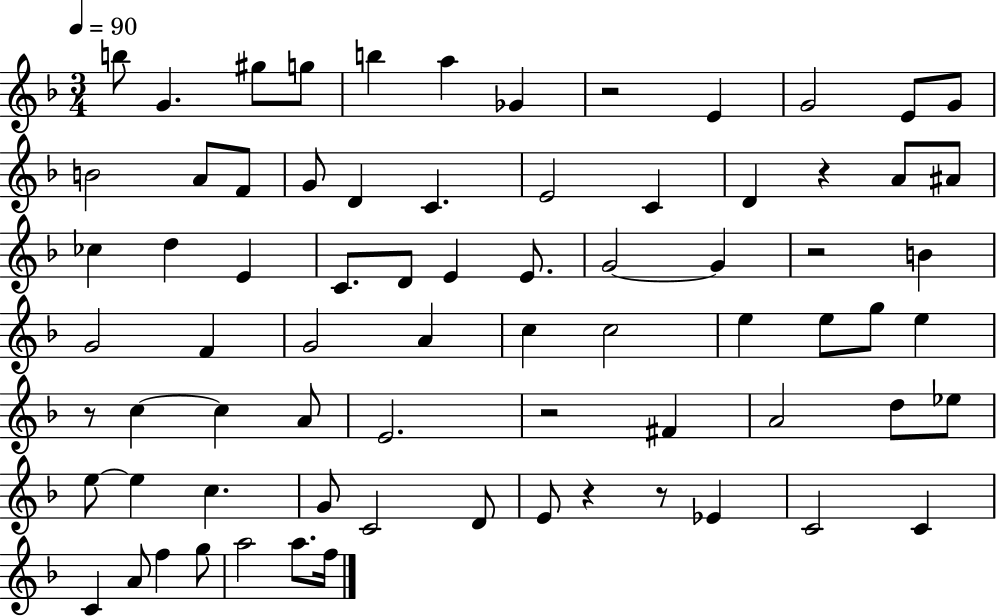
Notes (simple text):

B5/e G4/q. G#5/e G5/e B5/q A5/q Gb4/q R/h E4/q G4/h E4/e G4/e B4/h A4/e F4/e G4/e D4/q C4/q. E4/h C4/q D4/q R/q A4/e A#4/e Cb5/q D5/q E4/q C4/e. D4/e E4/q E4/e. G4/h G4/q R/h B4/q G4/h F4/q G4/h A4/q C5/q C5/h E5/q E5/e G5/e E5/q R/e C5/q C5/q A4/e E4/h. R/h F#4/q A4/h D5/e Eb5/e E5/e E5/q C5/q. G4/e C4/h D4/e E4/e R/q R/e Eb4/q C4/h C4/q C4/q A4/e F5/q G5/e A5/h A5/e. F5/s